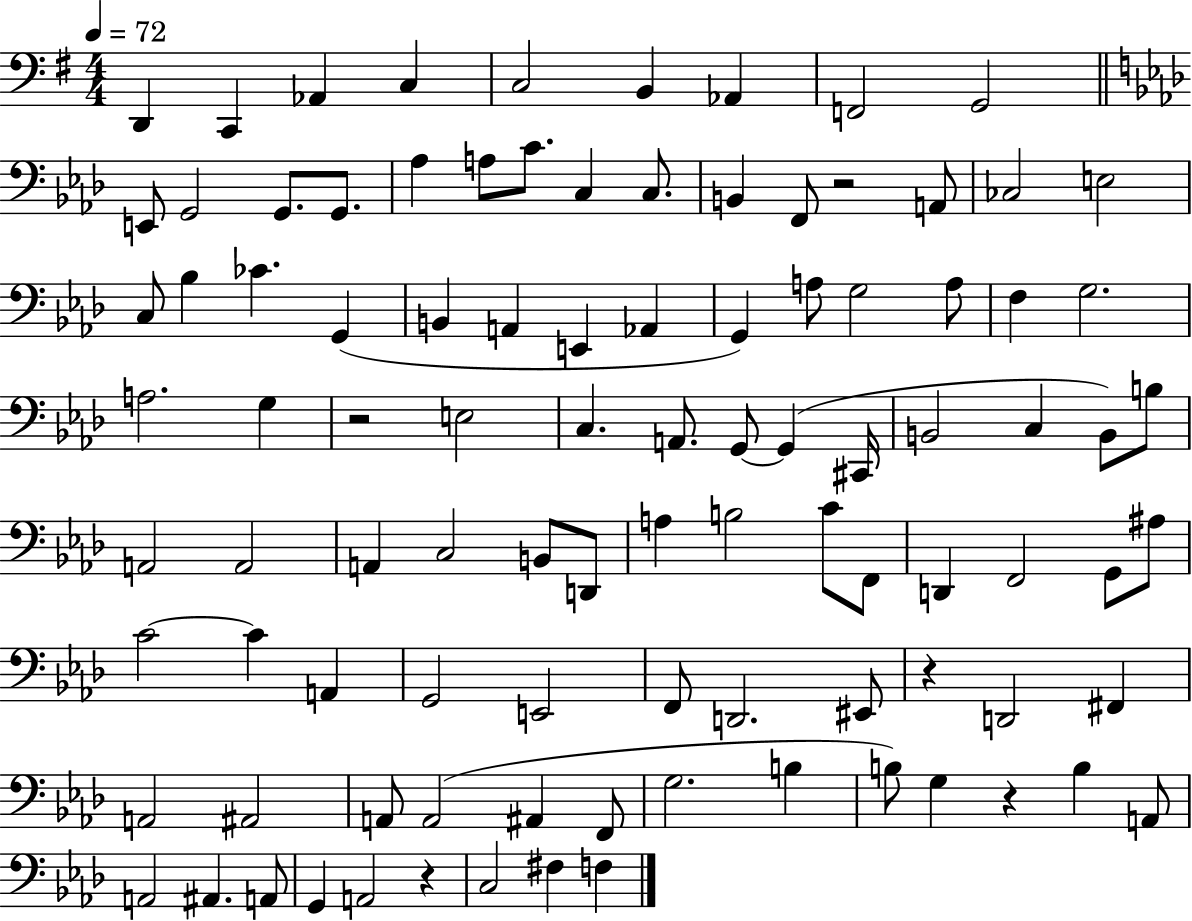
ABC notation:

X:1
T:
M:4/4
L:1/8
Q:1/4=72
K:G clef=bass
D,,2 C,,2 _A,,2 C,2 | C,4 B,,2 _A,,2 | =F,,4 G,,4 ||
K:Ab clef=bass
=E,, G,,4 G,,3/2 G,,3/2 | A,2 =A, C3/2 C,2 C,3/2 | =B,,2 F,, z4 =A,, | _C,4 =E,4 |
C, B,2 _C3 (G,,2 | =B,,2 =A,,2 =E,,2 _A,,2 | G,,2) =A, G,4 =A, | F,2 G,6 |
=A,6 G,2 | z4 =E,4 | C,3 =A,,3/2 G,,- (G,,2 ^C,,/2 | =B,,4 C,2 =B,,) =B, |
=A,,4 =A,,4 | =A,,2 C,4 =B,, =D,, | =A,2 =B,4 C F,, | =D,,2 F,,4 G,, ^A, |
C4- C2 =A,,2 | G,,4 =E,,4 | F,, =D,,6 ^E,, | z2 =D,,4 ^F,,2 |
=A,,4 ^A,,4 | =A,, (=A,,4 ^A,,2 F,, | G,6 =B,2 | =B,) G,2 z2 =B,2 =A,, |
=A,,4 ^A,,3 =A,, | G,,2 =A,,4 z2 | C,4 ^F,2 =F,2 |]